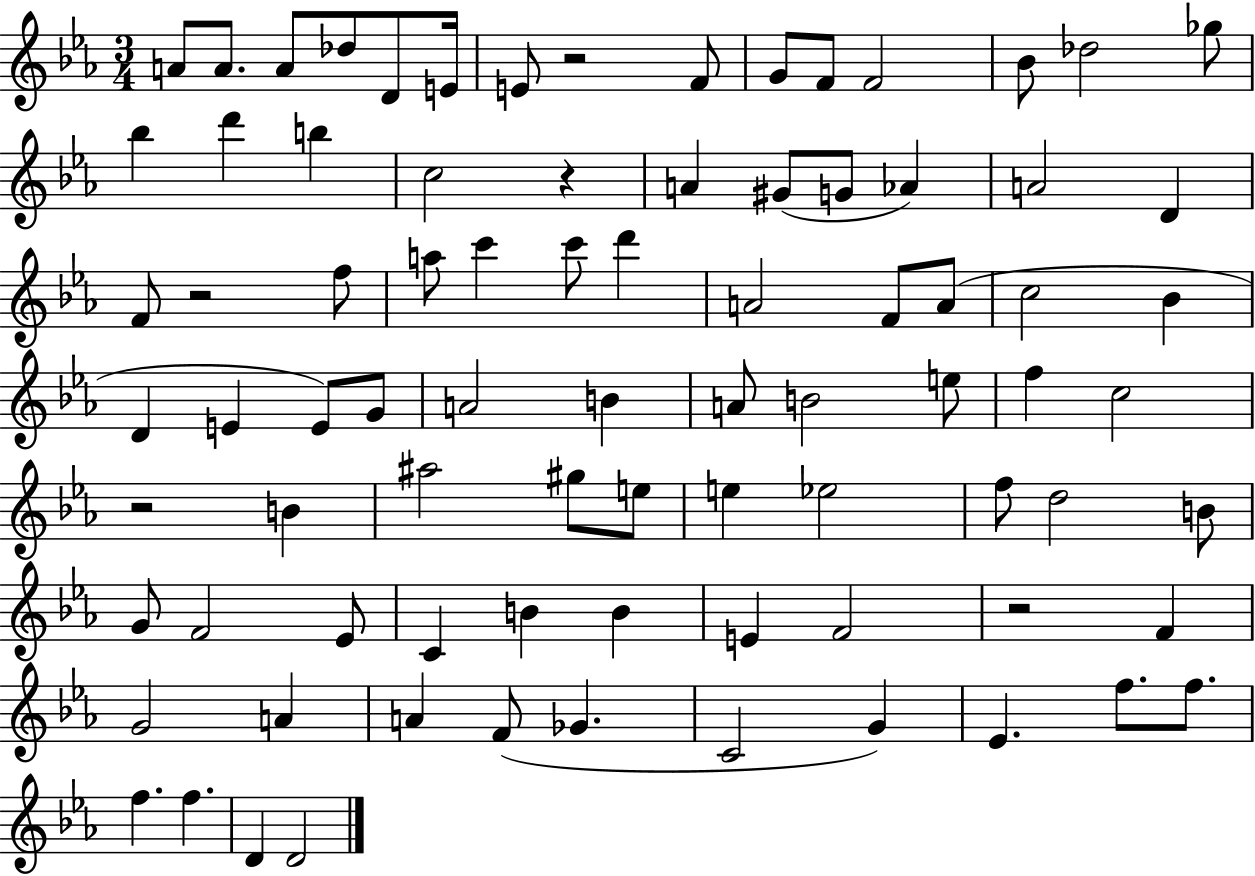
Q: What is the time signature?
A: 3/4